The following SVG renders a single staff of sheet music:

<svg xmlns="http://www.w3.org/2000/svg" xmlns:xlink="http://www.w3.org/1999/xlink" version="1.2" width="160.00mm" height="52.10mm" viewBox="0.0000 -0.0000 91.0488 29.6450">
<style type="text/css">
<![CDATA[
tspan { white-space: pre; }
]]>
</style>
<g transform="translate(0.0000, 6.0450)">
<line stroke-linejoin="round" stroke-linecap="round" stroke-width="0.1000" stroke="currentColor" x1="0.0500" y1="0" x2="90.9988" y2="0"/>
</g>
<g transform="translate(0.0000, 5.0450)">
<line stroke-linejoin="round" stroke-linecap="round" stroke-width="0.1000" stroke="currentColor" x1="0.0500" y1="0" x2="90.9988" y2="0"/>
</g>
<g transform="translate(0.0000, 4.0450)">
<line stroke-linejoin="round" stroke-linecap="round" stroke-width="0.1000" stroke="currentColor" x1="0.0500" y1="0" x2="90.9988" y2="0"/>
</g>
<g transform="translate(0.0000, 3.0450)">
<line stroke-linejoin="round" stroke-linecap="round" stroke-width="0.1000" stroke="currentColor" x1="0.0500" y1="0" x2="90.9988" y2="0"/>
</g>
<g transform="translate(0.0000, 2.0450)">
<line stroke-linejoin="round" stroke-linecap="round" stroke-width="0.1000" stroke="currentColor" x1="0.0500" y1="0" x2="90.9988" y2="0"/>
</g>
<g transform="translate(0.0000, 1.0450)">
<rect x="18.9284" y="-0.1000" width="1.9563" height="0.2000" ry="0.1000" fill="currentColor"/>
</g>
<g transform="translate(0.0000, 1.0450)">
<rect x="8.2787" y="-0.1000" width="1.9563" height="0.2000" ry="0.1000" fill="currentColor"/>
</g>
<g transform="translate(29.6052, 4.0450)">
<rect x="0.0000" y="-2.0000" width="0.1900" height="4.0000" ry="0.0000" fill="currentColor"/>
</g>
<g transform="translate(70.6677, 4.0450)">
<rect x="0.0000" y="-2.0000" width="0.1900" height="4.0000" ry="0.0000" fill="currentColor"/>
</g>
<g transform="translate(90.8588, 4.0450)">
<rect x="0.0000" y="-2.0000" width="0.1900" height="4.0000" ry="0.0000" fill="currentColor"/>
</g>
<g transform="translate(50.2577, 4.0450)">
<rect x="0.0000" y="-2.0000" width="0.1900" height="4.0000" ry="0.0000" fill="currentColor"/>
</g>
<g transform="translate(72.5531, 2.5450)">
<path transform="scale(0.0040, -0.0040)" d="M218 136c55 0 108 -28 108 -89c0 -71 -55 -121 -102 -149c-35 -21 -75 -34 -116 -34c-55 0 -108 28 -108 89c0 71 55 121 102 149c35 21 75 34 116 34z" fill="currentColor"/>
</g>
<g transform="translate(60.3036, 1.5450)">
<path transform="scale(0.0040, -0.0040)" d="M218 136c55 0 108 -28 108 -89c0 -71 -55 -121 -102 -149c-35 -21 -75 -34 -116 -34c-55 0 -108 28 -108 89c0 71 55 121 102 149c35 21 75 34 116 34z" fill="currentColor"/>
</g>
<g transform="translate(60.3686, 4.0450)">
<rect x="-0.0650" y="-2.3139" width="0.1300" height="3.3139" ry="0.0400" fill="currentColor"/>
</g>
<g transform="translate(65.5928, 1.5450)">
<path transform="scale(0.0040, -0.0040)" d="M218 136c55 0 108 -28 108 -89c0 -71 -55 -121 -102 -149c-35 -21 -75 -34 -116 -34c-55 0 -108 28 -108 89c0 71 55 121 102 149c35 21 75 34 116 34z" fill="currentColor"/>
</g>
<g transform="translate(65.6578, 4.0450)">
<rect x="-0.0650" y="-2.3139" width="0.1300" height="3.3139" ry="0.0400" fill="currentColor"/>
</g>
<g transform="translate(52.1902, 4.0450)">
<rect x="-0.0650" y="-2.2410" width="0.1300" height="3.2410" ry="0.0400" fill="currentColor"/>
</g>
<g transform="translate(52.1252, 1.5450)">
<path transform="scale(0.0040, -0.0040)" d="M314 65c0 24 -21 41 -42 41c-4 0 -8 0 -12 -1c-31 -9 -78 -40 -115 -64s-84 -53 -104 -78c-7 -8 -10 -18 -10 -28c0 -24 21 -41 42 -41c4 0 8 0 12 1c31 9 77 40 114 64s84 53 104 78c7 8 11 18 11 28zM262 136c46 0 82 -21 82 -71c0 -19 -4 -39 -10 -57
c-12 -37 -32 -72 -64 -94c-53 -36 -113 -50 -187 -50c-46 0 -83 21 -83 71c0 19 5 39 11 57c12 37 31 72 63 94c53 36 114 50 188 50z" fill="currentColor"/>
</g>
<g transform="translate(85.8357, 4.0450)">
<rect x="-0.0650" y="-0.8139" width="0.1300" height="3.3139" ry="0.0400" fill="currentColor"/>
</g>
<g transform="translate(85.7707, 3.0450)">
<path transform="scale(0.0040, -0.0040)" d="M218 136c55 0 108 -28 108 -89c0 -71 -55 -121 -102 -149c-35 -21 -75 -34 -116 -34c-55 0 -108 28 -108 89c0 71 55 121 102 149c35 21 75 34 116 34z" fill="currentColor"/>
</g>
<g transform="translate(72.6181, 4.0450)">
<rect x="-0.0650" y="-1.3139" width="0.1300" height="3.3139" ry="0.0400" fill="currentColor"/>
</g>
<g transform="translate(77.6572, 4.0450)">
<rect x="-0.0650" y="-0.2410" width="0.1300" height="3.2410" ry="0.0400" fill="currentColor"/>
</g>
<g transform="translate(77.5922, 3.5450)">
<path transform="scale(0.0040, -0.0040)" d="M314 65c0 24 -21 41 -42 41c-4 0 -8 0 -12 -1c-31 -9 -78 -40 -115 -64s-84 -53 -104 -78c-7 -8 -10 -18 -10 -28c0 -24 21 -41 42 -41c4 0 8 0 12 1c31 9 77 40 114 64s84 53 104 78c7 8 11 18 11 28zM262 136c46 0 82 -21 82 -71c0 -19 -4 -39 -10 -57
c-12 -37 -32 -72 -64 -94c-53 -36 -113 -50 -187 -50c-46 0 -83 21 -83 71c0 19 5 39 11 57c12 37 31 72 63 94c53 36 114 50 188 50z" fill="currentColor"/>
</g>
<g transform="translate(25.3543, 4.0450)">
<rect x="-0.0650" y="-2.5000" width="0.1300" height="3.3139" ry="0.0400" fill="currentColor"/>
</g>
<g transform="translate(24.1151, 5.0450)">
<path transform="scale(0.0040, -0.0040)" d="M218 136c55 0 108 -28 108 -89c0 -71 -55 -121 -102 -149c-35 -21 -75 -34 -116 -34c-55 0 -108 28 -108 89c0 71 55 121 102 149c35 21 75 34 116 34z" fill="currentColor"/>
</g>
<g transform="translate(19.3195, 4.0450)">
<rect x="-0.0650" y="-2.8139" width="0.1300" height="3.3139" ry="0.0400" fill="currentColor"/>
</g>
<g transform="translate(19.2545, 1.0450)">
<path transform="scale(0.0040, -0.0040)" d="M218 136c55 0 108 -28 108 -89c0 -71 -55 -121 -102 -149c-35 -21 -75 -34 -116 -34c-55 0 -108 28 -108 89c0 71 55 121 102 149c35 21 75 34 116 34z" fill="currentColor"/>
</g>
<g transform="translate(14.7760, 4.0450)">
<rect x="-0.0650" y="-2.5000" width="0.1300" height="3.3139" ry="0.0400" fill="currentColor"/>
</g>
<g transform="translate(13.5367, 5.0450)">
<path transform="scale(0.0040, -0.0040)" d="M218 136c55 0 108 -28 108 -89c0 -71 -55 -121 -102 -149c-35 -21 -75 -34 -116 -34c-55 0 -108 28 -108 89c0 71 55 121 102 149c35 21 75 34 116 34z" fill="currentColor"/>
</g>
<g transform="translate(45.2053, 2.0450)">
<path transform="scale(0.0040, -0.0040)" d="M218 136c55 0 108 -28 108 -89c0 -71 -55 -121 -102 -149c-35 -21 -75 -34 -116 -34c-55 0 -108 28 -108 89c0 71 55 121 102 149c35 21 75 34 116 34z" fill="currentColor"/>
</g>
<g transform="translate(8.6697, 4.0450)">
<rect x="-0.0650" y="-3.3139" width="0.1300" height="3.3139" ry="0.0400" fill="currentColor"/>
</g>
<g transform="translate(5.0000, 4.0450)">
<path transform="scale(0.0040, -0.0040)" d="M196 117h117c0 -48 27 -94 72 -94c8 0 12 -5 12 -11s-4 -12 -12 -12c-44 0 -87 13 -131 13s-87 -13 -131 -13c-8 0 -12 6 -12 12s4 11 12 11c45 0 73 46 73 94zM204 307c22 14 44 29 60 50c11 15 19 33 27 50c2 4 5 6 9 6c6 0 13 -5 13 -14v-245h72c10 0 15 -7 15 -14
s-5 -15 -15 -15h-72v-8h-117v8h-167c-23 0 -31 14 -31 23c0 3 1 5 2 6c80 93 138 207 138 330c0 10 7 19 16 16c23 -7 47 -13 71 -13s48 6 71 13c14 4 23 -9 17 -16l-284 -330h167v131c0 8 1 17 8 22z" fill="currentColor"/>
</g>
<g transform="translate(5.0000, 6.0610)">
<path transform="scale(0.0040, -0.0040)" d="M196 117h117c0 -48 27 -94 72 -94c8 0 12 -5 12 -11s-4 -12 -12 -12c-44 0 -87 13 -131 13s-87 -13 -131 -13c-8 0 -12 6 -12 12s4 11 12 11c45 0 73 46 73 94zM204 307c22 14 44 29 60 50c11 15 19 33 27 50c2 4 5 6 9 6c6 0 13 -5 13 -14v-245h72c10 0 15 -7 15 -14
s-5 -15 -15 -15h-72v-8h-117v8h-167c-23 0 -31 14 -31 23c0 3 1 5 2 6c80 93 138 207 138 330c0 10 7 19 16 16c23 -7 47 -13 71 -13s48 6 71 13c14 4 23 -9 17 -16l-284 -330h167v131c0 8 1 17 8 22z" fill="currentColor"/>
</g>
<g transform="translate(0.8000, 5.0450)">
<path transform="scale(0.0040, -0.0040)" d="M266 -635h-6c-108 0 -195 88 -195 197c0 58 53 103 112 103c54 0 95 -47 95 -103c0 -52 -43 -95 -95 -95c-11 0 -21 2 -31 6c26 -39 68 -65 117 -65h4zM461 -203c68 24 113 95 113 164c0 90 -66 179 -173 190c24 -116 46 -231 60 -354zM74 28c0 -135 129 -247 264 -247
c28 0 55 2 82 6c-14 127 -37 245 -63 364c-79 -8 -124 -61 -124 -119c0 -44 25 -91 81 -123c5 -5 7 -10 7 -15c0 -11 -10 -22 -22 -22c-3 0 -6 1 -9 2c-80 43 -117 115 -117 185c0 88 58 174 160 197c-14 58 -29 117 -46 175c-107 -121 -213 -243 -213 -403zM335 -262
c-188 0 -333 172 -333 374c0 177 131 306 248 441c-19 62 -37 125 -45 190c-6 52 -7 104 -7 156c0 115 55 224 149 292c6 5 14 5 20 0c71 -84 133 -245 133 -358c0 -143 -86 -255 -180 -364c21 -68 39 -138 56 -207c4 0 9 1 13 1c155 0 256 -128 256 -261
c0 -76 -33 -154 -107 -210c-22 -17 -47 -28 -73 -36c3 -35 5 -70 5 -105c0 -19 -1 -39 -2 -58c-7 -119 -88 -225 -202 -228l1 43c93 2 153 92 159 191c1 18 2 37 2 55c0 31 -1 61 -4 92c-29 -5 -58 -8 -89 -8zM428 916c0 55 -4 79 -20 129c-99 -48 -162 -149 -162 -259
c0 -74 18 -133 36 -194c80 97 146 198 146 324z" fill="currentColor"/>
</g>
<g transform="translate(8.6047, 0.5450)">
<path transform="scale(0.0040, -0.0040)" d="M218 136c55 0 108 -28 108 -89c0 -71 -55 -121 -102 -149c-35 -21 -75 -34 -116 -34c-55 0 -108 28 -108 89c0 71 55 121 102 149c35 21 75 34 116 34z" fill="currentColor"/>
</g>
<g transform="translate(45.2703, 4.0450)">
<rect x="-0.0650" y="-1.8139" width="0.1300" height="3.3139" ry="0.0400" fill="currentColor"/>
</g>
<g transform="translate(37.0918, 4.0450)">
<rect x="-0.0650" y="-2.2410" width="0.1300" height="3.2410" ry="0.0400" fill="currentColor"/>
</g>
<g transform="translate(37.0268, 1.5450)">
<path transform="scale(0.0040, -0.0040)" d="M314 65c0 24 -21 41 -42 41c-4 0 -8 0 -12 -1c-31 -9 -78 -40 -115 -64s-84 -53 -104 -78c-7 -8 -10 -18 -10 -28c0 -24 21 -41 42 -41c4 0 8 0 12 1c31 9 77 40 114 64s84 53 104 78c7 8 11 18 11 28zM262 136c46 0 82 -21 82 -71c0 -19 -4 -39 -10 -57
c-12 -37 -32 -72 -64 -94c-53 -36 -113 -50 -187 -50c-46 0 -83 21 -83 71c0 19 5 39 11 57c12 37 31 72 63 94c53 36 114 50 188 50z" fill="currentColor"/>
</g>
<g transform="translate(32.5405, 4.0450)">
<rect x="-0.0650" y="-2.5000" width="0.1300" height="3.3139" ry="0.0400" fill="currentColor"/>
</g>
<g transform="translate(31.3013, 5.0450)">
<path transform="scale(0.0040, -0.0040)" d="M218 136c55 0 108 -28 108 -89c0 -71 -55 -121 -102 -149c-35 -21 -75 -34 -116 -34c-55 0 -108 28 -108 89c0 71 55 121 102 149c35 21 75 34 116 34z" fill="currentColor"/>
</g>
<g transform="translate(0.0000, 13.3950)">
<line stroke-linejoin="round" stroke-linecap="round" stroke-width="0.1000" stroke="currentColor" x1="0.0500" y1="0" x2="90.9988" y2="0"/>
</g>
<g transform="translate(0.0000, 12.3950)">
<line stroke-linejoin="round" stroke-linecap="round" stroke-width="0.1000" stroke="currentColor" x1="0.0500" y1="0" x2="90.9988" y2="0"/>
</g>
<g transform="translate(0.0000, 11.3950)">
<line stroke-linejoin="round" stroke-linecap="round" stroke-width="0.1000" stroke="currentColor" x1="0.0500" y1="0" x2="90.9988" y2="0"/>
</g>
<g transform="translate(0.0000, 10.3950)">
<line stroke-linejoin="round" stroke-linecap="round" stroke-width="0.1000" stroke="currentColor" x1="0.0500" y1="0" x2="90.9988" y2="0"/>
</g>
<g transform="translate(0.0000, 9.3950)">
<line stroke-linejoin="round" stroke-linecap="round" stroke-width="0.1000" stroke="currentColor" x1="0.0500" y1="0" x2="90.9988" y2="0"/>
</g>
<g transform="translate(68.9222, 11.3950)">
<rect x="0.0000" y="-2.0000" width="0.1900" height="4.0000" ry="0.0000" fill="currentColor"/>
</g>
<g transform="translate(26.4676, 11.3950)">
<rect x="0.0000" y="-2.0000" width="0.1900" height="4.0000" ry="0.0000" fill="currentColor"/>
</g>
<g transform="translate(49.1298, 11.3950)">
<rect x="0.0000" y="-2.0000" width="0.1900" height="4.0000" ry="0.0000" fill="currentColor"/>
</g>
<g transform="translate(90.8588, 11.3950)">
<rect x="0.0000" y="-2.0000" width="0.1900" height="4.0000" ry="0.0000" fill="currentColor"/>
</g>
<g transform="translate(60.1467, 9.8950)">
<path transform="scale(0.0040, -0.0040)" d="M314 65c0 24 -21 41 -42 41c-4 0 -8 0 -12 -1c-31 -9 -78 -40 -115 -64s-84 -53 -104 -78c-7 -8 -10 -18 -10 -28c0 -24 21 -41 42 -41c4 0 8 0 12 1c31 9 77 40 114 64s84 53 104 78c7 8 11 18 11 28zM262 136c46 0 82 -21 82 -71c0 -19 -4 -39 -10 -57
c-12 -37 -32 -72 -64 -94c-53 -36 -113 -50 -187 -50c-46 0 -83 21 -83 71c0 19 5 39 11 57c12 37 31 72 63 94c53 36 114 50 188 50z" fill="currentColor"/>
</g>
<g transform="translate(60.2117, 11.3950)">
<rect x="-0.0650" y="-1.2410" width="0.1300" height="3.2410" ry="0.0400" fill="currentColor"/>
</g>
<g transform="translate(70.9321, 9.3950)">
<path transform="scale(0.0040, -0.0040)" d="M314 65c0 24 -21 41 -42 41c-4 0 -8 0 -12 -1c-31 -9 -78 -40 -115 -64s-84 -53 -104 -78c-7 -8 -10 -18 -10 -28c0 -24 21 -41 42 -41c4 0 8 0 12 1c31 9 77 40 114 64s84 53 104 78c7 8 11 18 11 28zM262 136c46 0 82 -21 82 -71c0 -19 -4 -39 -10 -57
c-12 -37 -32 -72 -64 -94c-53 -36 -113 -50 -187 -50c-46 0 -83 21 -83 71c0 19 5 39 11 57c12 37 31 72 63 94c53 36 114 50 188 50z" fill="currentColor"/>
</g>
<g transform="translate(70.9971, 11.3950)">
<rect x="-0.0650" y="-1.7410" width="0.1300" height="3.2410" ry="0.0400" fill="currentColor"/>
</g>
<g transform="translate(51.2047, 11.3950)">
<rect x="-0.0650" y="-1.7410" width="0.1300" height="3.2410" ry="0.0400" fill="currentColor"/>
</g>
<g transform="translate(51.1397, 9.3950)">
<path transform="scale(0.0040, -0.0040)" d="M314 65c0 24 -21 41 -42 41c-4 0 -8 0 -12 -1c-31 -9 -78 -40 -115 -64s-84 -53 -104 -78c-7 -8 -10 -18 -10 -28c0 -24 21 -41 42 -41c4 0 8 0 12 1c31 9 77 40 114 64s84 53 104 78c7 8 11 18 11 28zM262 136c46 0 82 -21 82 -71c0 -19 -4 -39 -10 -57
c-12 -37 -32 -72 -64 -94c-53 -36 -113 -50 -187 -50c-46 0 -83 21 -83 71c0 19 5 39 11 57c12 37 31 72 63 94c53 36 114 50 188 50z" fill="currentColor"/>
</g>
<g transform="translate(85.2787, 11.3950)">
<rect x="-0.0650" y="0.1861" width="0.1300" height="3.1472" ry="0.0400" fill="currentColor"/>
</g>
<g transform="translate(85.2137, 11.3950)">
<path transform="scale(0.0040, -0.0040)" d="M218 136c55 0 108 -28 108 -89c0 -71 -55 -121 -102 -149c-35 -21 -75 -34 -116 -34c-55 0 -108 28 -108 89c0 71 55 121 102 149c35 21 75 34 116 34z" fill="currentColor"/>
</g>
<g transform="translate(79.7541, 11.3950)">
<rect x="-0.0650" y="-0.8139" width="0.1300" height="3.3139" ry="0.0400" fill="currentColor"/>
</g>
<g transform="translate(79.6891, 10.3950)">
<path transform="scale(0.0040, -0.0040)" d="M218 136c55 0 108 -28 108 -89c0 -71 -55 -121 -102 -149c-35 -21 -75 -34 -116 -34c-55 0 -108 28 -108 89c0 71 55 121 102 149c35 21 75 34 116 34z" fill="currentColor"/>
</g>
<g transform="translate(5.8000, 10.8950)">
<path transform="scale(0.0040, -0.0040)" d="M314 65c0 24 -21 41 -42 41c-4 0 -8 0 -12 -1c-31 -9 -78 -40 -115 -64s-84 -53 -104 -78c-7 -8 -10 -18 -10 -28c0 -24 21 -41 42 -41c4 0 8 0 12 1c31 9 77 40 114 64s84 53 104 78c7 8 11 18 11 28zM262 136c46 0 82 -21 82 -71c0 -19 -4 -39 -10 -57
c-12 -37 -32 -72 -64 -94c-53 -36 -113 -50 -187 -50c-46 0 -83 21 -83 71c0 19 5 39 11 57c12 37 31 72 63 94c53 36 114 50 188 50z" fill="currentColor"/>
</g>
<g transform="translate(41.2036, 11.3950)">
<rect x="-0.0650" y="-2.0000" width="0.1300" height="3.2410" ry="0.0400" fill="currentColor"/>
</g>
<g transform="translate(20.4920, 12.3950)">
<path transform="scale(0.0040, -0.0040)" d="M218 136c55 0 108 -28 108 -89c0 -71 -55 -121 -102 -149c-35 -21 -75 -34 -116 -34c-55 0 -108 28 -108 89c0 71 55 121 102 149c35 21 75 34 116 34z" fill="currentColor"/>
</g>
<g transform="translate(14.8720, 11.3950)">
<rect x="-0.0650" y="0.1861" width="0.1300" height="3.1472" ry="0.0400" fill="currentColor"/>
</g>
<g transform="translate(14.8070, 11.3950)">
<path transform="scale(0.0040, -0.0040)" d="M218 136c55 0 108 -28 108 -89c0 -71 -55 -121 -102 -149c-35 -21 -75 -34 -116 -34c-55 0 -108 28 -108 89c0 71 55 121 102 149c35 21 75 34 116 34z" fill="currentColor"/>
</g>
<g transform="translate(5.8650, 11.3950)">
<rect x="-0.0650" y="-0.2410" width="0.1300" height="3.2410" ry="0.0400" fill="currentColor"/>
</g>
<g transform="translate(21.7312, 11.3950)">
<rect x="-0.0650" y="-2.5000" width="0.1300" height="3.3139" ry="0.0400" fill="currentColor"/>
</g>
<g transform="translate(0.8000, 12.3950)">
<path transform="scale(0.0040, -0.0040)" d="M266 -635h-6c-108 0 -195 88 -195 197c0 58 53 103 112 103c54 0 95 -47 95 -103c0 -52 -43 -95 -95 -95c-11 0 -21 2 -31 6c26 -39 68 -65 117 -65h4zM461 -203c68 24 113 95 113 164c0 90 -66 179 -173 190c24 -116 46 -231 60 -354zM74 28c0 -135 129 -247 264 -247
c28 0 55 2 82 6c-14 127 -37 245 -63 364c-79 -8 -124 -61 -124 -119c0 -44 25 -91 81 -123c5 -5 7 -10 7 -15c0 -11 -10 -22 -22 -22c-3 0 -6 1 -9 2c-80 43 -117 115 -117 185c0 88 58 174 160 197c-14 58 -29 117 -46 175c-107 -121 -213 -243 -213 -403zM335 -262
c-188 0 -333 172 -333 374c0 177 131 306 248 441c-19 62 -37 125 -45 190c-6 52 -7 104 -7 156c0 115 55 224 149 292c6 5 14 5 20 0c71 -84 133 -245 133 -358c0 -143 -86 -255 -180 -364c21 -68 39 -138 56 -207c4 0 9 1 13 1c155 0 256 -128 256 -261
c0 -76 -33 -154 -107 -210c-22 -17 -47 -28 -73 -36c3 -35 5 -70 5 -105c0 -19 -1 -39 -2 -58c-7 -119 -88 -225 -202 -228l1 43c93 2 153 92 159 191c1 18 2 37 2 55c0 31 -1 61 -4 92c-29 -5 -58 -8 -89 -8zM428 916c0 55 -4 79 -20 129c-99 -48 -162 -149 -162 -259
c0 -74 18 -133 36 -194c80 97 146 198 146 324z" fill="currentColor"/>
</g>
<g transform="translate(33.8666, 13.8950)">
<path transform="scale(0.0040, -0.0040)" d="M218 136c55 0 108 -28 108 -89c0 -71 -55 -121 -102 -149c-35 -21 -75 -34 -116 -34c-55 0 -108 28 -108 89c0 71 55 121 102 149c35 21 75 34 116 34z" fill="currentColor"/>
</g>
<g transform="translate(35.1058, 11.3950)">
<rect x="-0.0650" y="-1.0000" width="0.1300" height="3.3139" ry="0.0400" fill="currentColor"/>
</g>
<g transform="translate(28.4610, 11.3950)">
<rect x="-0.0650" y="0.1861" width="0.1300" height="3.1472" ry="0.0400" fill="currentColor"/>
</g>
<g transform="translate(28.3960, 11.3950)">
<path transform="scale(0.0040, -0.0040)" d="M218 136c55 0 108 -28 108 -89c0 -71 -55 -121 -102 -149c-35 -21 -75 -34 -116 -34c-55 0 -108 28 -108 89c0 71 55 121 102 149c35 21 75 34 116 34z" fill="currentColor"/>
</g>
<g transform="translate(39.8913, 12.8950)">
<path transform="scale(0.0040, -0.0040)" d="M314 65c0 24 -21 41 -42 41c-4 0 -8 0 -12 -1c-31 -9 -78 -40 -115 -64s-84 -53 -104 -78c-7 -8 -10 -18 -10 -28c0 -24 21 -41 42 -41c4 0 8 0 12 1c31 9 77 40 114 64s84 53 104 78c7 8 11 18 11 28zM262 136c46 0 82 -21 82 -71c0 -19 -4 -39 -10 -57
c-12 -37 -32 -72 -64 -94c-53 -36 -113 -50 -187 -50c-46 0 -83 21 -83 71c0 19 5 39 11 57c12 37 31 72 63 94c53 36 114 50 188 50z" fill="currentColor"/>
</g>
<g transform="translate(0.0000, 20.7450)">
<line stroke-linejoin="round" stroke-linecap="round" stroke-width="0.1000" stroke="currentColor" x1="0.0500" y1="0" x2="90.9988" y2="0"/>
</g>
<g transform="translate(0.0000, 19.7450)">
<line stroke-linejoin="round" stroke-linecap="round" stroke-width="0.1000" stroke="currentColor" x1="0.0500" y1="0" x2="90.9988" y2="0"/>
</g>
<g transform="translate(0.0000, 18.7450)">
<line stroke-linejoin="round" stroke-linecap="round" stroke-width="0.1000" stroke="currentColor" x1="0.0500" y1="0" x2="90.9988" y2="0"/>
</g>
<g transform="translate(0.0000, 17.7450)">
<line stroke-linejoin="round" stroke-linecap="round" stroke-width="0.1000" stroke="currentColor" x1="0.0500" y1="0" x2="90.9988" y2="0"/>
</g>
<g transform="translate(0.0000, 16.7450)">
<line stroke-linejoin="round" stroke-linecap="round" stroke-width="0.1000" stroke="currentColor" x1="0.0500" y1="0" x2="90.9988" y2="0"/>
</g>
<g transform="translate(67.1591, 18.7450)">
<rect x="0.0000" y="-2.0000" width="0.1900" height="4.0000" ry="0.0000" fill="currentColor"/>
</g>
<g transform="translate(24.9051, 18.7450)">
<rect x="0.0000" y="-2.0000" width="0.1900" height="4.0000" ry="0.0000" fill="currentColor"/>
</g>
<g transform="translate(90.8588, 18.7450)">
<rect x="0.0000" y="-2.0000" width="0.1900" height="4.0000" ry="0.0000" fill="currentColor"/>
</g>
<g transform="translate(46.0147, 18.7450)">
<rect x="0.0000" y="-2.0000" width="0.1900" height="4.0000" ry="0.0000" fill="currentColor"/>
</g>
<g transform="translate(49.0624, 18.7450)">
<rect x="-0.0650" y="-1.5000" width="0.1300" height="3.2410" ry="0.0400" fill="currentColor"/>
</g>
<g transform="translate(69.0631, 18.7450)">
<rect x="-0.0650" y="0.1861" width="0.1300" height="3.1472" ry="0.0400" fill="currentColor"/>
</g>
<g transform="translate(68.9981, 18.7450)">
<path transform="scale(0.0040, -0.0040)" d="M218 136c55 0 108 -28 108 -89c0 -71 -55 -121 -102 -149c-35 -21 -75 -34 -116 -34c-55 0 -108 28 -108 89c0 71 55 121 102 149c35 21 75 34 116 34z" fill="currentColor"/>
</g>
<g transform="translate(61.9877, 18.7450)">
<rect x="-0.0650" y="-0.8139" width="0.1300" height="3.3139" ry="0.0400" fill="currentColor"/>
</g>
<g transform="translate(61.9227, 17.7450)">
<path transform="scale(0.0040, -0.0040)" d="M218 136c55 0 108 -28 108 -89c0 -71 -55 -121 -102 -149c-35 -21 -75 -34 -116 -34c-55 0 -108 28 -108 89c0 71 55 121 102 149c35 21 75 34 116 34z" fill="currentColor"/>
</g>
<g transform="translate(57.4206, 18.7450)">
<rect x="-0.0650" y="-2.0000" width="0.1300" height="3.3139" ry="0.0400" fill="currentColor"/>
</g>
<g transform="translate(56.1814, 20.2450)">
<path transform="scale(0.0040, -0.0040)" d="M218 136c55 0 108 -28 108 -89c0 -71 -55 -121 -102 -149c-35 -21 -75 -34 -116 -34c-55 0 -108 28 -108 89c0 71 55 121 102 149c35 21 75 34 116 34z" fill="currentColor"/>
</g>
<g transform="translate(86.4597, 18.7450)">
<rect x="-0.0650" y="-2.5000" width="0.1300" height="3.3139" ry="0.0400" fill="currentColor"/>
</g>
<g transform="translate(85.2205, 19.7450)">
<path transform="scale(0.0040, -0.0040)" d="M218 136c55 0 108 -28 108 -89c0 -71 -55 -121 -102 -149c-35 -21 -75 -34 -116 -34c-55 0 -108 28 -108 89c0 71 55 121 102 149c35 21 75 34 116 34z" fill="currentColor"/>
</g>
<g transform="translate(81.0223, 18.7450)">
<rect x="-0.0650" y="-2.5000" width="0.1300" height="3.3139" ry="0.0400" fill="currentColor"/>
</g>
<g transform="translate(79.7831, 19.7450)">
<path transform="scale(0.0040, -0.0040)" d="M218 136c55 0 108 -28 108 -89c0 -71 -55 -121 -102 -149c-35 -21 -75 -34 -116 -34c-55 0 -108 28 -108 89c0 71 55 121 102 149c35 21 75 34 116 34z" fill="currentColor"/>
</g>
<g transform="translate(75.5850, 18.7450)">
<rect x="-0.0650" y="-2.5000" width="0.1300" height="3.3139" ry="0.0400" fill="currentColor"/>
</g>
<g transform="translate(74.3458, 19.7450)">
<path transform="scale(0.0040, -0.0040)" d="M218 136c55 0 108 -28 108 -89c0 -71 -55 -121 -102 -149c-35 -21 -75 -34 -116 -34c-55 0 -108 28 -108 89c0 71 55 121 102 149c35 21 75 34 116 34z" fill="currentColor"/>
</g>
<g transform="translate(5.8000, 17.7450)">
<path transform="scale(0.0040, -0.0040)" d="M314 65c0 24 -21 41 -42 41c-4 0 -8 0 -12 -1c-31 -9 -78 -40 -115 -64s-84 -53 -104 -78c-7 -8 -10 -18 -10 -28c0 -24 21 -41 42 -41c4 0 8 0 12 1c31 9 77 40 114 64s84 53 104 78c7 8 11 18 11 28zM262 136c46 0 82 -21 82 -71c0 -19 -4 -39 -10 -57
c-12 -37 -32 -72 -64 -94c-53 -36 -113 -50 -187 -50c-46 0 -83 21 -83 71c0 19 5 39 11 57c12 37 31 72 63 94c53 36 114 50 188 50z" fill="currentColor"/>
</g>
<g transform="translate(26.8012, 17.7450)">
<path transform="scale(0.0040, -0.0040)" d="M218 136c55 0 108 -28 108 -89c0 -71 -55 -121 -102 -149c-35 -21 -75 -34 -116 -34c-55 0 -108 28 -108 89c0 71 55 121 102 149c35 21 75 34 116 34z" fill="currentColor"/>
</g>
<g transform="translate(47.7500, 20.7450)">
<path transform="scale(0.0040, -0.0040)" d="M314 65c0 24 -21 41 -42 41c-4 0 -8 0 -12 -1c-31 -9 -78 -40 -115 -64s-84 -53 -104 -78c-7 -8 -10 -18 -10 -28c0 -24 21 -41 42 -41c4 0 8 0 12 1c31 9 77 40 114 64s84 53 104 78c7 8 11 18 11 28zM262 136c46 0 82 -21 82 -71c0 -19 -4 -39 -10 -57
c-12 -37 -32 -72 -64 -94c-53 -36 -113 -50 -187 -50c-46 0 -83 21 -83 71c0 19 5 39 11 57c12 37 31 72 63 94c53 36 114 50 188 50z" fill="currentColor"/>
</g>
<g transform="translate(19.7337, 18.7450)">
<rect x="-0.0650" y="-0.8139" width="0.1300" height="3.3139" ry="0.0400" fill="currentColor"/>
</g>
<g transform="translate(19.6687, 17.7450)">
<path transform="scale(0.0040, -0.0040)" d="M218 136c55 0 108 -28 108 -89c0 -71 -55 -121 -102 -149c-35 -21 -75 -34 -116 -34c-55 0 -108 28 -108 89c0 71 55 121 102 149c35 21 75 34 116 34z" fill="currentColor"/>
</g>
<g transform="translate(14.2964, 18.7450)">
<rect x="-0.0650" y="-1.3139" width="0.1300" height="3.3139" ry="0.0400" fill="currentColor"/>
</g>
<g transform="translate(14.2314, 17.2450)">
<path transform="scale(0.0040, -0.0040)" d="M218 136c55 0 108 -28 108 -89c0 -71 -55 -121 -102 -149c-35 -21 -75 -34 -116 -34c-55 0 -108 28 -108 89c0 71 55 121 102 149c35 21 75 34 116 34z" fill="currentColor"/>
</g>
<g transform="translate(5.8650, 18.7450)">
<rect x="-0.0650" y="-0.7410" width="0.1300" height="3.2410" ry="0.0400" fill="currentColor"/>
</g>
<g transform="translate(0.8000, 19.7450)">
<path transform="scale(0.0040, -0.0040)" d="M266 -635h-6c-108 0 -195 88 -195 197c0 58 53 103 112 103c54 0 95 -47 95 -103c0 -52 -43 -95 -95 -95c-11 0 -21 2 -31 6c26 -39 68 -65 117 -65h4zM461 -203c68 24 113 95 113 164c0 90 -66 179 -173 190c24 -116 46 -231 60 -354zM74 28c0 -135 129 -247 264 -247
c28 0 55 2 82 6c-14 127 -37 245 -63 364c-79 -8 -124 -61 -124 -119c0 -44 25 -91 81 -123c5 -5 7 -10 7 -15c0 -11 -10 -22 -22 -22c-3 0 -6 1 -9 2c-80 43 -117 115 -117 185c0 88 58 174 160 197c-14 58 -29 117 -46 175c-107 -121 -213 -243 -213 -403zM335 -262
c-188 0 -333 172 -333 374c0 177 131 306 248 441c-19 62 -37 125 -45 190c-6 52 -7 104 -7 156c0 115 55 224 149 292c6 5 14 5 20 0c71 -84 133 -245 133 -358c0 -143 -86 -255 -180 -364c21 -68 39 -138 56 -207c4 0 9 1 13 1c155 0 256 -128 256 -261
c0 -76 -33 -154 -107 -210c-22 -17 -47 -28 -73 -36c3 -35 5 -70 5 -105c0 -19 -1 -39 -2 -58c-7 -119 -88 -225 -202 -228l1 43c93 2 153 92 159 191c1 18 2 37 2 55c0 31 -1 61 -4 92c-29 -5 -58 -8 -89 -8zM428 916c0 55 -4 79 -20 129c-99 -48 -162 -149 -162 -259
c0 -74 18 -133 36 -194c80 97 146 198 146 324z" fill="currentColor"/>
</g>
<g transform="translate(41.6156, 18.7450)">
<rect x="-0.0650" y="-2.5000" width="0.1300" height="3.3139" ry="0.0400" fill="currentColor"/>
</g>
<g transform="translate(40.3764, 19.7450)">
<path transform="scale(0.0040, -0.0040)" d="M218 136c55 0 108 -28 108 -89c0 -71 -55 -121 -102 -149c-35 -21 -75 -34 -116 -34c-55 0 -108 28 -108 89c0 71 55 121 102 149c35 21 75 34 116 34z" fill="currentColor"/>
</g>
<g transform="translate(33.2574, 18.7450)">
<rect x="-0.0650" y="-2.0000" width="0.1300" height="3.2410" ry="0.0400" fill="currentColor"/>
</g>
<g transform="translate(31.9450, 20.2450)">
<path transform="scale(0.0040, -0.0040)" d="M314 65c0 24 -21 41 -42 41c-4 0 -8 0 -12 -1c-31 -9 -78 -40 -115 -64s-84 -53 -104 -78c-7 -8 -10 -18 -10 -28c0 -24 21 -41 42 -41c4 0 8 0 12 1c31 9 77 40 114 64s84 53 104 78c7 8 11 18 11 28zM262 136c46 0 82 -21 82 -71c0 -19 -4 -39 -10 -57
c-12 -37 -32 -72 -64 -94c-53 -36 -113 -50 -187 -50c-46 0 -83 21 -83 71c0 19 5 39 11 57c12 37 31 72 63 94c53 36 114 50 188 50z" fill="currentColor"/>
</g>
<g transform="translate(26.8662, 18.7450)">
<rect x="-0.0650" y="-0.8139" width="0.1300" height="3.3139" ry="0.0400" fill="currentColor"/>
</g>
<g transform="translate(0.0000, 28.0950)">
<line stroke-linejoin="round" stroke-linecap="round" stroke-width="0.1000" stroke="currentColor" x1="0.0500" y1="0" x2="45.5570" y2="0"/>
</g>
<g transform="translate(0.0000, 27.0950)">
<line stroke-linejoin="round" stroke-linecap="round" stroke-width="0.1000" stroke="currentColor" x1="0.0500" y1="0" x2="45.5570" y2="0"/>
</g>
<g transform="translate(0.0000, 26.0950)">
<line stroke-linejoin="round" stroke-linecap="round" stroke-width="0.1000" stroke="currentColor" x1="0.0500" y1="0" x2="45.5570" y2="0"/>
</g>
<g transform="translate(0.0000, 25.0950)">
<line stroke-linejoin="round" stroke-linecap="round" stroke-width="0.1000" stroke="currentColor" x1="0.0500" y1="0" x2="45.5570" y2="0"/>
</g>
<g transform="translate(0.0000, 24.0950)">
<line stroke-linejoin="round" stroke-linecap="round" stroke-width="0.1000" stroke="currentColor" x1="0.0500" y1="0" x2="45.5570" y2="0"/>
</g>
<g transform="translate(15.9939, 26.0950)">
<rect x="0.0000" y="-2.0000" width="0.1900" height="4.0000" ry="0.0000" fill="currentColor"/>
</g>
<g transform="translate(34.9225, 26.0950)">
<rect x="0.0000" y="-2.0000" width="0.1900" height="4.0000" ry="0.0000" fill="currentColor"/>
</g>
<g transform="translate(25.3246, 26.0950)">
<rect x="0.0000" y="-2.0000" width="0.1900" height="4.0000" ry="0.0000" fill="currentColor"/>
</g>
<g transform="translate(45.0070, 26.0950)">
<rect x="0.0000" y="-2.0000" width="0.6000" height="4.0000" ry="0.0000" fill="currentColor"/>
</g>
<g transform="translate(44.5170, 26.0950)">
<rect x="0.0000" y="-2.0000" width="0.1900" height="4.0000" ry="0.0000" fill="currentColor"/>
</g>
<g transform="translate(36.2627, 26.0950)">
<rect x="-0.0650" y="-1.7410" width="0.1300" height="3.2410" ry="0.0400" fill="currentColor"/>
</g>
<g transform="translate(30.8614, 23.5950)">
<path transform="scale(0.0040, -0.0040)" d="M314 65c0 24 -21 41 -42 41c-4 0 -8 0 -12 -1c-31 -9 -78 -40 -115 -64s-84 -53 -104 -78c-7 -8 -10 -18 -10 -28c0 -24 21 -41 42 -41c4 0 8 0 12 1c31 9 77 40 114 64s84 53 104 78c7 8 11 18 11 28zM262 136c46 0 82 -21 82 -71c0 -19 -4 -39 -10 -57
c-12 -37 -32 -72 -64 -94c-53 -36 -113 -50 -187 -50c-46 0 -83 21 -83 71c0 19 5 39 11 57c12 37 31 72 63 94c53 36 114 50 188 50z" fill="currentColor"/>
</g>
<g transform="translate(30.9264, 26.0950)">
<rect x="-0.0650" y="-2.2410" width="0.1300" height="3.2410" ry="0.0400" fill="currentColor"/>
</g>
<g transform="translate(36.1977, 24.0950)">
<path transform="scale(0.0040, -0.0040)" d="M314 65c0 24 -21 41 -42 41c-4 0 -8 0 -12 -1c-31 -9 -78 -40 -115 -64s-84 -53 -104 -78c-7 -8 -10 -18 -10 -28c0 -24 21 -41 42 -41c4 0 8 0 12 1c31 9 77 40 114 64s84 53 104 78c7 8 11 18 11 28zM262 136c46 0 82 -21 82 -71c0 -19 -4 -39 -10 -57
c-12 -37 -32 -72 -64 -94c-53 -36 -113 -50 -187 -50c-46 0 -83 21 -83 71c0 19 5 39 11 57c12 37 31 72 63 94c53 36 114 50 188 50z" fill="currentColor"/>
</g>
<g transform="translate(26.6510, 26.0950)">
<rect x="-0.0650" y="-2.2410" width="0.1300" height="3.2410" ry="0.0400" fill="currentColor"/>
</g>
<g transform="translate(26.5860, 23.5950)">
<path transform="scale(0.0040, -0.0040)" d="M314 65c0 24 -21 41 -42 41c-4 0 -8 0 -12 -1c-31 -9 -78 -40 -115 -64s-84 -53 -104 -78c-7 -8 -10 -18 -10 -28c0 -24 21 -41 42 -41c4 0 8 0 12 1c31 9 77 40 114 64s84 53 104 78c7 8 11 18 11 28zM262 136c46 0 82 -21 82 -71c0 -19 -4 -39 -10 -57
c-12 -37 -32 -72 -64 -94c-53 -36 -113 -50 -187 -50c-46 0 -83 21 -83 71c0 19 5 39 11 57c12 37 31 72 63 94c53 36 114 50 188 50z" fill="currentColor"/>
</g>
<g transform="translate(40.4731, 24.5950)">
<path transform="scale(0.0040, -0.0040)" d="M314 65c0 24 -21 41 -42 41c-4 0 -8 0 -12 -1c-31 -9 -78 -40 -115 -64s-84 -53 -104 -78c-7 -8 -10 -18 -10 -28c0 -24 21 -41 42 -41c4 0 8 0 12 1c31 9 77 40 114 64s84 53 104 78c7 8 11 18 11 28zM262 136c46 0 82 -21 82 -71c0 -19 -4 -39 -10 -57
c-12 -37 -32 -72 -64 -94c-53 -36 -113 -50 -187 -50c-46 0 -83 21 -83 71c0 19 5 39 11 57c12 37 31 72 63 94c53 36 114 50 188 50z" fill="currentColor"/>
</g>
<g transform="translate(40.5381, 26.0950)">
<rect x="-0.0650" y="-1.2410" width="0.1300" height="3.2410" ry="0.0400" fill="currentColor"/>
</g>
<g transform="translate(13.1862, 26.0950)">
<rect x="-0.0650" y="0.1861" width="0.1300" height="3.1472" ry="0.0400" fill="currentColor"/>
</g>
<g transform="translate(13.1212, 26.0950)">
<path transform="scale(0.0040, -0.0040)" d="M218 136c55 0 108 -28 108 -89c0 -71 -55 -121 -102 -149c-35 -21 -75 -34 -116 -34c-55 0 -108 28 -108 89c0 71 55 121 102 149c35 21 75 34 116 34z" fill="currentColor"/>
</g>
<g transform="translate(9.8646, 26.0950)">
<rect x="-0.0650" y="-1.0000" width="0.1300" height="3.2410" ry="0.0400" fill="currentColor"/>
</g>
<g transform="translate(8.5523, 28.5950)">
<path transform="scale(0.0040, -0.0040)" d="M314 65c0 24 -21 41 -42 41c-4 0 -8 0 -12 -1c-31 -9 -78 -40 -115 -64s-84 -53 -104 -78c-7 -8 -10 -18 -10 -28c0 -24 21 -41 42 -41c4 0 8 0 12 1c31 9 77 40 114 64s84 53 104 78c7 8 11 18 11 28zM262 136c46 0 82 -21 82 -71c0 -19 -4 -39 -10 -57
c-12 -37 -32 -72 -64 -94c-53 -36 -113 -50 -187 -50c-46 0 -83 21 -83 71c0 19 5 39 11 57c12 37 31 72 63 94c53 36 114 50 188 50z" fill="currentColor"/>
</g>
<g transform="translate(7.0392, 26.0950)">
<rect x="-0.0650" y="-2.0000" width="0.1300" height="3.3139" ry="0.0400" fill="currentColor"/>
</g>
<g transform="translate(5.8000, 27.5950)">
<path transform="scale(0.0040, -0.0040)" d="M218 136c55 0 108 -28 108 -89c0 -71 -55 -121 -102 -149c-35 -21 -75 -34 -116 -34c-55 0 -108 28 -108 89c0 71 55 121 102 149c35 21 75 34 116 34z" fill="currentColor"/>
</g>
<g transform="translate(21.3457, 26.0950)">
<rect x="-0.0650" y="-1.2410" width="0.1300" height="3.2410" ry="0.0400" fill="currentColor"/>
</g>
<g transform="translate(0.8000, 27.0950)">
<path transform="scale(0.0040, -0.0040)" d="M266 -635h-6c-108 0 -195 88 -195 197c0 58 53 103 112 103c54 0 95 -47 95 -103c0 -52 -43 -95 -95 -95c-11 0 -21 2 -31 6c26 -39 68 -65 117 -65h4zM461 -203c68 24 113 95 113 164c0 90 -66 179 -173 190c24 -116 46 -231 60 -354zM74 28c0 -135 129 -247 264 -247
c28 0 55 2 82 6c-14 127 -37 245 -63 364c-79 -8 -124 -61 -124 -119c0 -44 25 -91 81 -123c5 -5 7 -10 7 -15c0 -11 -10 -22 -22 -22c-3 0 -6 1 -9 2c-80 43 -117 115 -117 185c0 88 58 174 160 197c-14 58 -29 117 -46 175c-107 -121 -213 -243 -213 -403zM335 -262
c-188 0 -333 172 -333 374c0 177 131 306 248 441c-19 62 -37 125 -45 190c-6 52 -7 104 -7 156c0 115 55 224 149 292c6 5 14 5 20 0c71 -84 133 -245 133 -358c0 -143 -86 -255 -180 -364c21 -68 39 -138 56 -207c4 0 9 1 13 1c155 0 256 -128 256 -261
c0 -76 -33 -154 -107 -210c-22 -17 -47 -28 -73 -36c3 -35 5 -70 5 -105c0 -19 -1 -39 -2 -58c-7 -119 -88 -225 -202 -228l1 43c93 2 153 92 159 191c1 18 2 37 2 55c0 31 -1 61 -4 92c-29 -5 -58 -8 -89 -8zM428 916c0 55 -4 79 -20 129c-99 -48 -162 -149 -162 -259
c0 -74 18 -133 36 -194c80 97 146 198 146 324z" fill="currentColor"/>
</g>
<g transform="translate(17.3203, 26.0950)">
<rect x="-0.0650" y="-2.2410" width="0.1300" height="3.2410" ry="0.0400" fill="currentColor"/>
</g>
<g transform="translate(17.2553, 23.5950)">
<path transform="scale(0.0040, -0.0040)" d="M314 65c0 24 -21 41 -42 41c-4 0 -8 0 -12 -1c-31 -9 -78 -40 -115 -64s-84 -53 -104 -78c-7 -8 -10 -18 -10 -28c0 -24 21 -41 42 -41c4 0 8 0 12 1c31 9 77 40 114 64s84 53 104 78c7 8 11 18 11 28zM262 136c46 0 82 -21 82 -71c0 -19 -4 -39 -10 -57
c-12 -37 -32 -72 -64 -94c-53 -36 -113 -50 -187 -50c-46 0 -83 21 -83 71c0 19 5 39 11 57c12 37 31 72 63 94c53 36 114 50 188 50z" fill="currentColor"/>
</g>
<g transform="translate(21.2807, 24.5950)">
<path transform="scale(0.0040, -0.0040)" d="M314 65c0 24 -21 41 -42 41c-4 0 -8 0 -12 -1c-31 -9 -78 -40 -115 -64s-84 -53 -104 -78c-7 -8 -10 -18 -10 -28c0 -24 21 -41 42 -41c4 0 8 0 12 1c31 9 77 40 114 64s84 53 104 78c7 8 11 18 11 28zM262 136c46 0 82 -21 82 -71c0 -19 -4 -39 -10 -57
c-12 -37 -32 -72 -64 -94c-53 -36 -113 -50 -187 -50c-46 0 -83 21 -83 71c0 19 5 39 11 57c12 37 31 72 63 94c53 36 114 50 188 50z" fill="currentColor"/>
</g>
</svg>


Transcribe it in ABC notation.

X:1
T:
M:4/4
L:1/8
K:C
b2 G2 a2 G2 | G2 g4 f2 | g4 g2 g2 | e2 c4 d2 |
c4 B2 G2 | B2 D2 F4 | f4 e4 | f4 d2 B2 |
d4 e2 d2 | d2 F4 G2 | E4 F2 d2 | B2 G2 G2 G2 |
F2 D4 B2 | g4 e4 | g4 g4 | f4 e4 |]